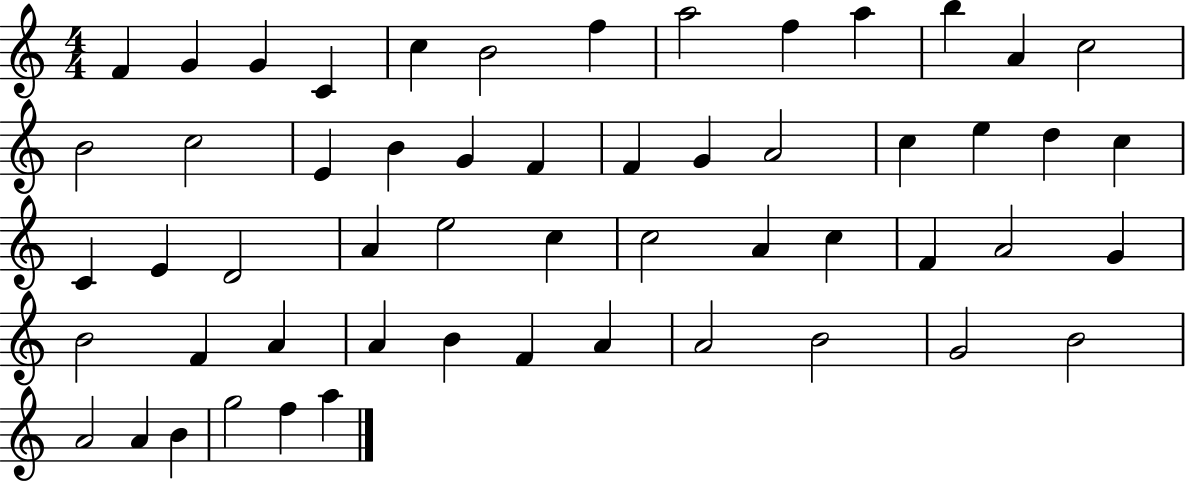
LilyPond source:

{
  \clef treble
  \numericTimeSignature
  \time 4/4
  \key c \major
  f'4 g'4 g'4 c'4 | c''4 b'2 f''4 | a''2 f''4 a''4 | b''4 a'4 c''2 | \break b'2 c''2 | e'4 b'4 g'4 f'4 | f'4 g'4 a'2 | c''4 e''4 d''4 c''4 | \break c'4 e'4 d'2 | a'4 e''2 c''4 | c''2 a'4 c''4 | f'4 a'2 g'4 | \break b'2 f'4 a'4 | a'4 b'4 f'4 a'4 | a'2 b'2 | g'2 b'2 | \break a'2 a'4 b'4 | g''2 f''4 a''4 | \bar "|."
}